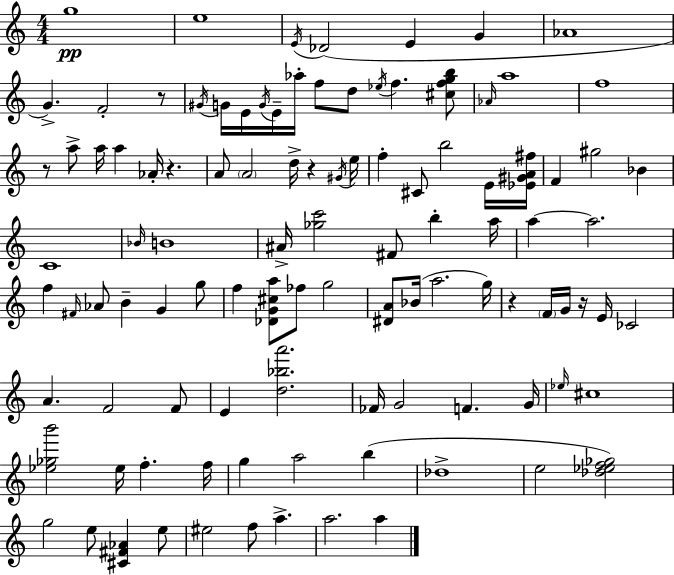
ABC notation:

X:1
T:
M:4/4
L:1/8
K:C
!pp!g8 | e8 | {/E/2} (_D4 E2 G2 | _A8 |
!accent!G3) .F4 z | {/^G/2} =G/2 E/2 {/=G/2} !tenuto!E/2 ._a/2 f d {/_e/2} f3 [^cf=gb] | {_A/2} =a8 | f8 |
z !accent!a a/2 a2 ._A/2 z3 | A A4 !accent!d/2 z2 {/^G/2} e/2 | .f2 ^C b4 E/2 [_E^GA^f]/2 | F2 ^g4 _B2 |
C8 | {_B/2} =B8 | !accent!^A/2 [_gc']4 ^F .b2 =a/2 | a2- a6 |
f2 {^F/2} _A !tenuto!B2 G2 g | f2 [_DG^ca] _f g4 | [^DA] (_B/2 a6 g/2) | z2 F/2 G/2 z/2 E/2 _C4 |
A3 F4 F | E2 [d_ba']6 | _F/2 G4 =F3 G/2 | {_e/2} ^c8 |
[_e_gb']4 _e/2 .f3 f/2 | g2 a4 (b2 | !accent!_d8 | e4 [_d_ef_g]4) |
g4 e [^C^F_A]2 e | ^e4 f !accent!a3 | a6 a2 |]